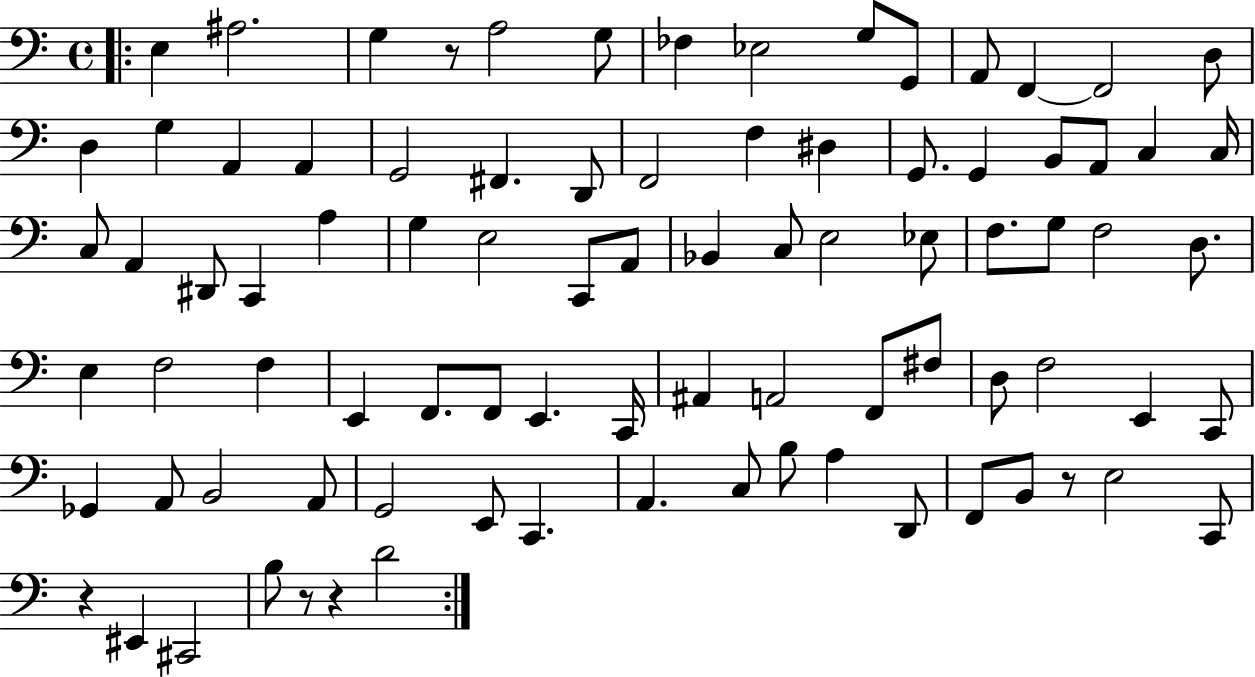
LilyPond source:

{
  \clef bass
  \time 4/4
  \defaultTimeSignature
  \key c \major
  \repeat volta 2 { \bar ".|:" e4 ais2. | g4 r8 a2 g8 | fes4 ees2 g8 g,8 | a,8 f,4~ f,2 d8 | \break d4 g4 a,4 a,4 | g,2 fis,4. d,8 | f,2 f4 dis4 | g,8. g,4 b,8 a,8 c4 c16 | \break c8 a,4 dis,8 c,4 a4 | g4 e2 c,8 a,8 | bes,4 c8 e2 ees8 | f8. g8 f2 d8. | \break e4 f2 f4 | e,4 f,8. f,8 e,4. c,16 | ais,4 a,2 f,8 fis8 | d8 f2 e,4 c,8 | \break ges,4 a,8 b,2 a,8 | g,2 e,8 c,4. | a,4. c8 b8 a4 d,8 | f,8 b,8 r8 e2 c,8 | \break r4 eis,4 cis,2 | b8 r8 r4 d'2 | }
}